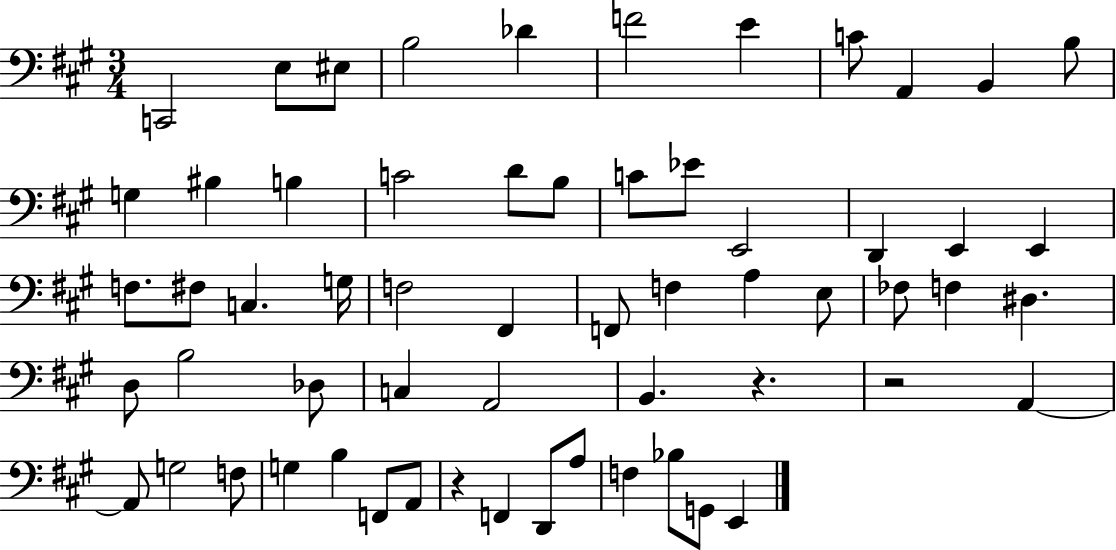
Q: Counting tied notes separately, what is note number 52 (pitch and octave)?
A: D2